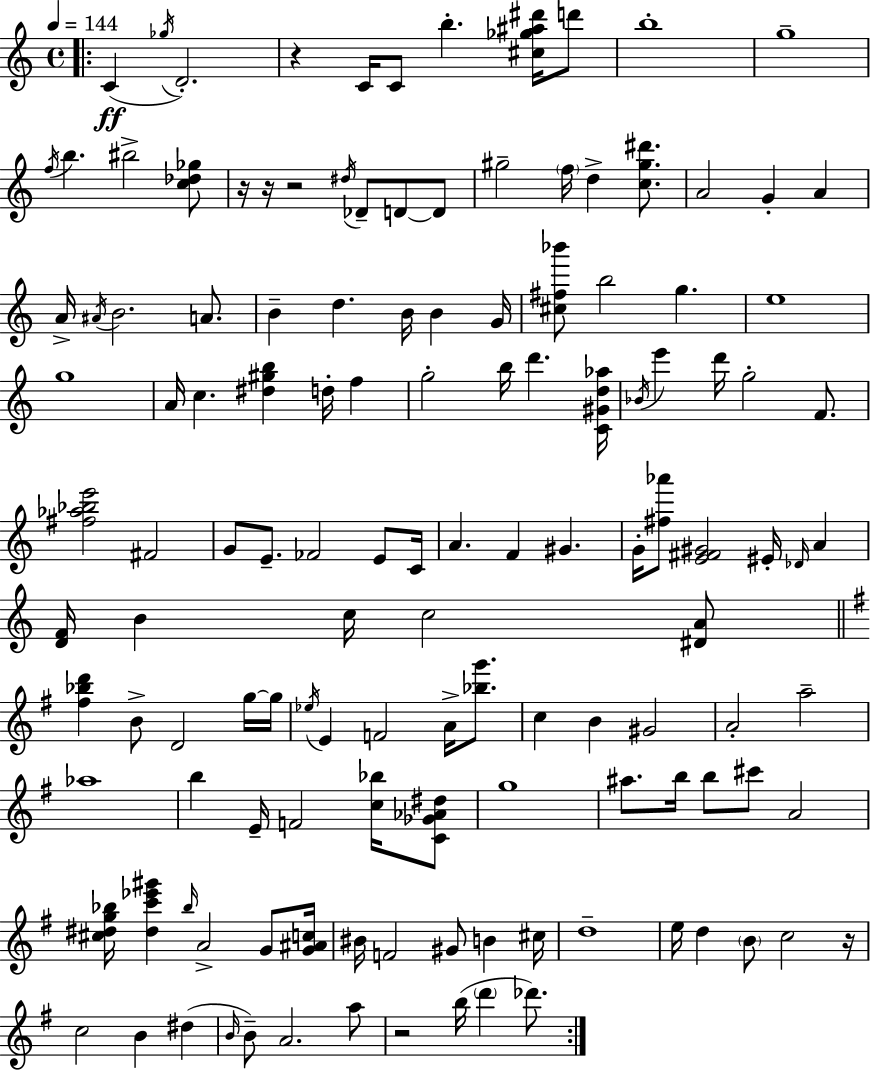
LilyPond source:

{
  \clef treble
  \time 4/4
  \defaultTimeSignature
  \key c \major
  \tempo 4 = 144
  \repeat volta 2 { \bar ".|:" c'4(\ff \acciaccatura { ges''16 } d'2.-.) | r4 c'16 c'8 b''4.-. <cis'' ges'' ais'' dis'''>16 d'''8 | b''1-. | g''1-- | \break \acciaccatura { f''16 } b''4. bis''2-> <c'' des'' ges''>8 | r16 r16 r2 \acciaccatura { dis''16 } des'8-- d'8~ d'8 | gis''2-- \parenthesize f''16 d''4-> <c'' gis'' dis'''>8. | a'2 g'4-. a'4 | \break a'16-> \acciaccatura { ais'16 } b'2. a'8. | b'4-- d''4. b'16 b'4 g'16 | <cis'' fis'' bes'''>8 b''2 g''4. | e''1 | \break g''1 | a'16 c''4. <dis'' gis'' b''>4 d''16-. f''4 | g''2-. b''16 d'''4. <c' gis' d'' aes''>16 | \acciaccatura { bes'16 } e'''4 d'''16 g''2-. f'8. | \break <fis'' aes'' bes'' e'''>2 fis'2 | g'8 e'8.-- fes'2 e'8 c'16 | a'4. f'4 gis'4. | g'16-. <fis'' aes'''>8 <e' fis' gis'>2 eis'16-. \grace { des'16 } a'4 | \break <d' f'>16 b'4 c''16 c''2 <dis' a'>8 | \bar "||" \break \key e \minor <fis'' bes'' d'''>4 b'8-> d'2 g''16~ g''16 | \acciaccatura { ees''16 } e'4 f'2 a'16-> <bes'' g'''>8. | c''4 b'4 gis'2 | a'2-. a''2-- | \break aes''1 | b''4 e'16-- f'2 <c'' bes''>16 <c' ges' aes' dis''>8 | g''1 | ais''8. b''16 b''8 cis'''8 a'2 | \break <cis'' dis'' g'' bes''>16 <dis'' c''' ees''' gis'''>4 \grace { bes''16 } a'2-> g'8 <g' ais' c''>16 | bis'16 f'2 gis'8 b'4 cis''16 | d''1-- | e''16 d''4 \parenthesize b'8 c''2 r16 | \break c''2 b'4 dis''4( | \grace { b'16 } b'8--) a'2. a''8 | r2 b''16( \parenthesize d'''4 des'''8.) | }
}